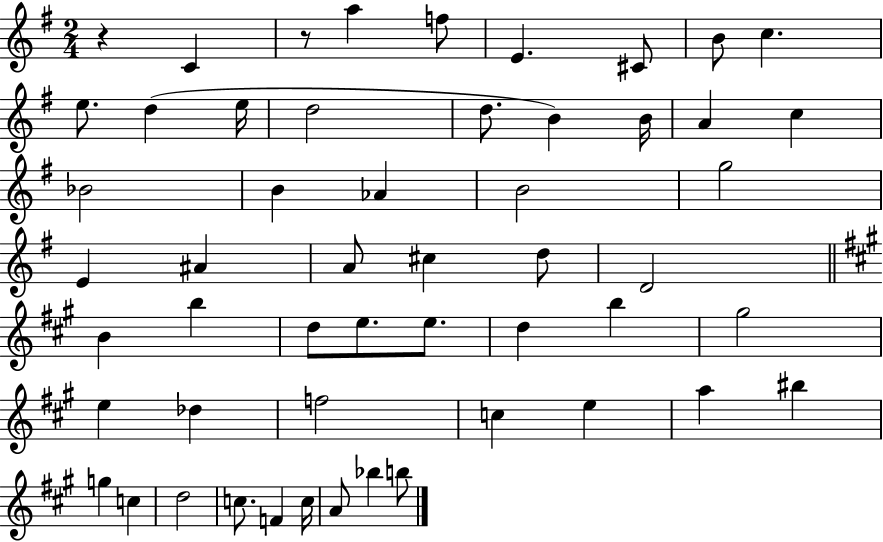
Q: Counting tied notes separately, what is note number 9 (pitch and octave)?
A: D5